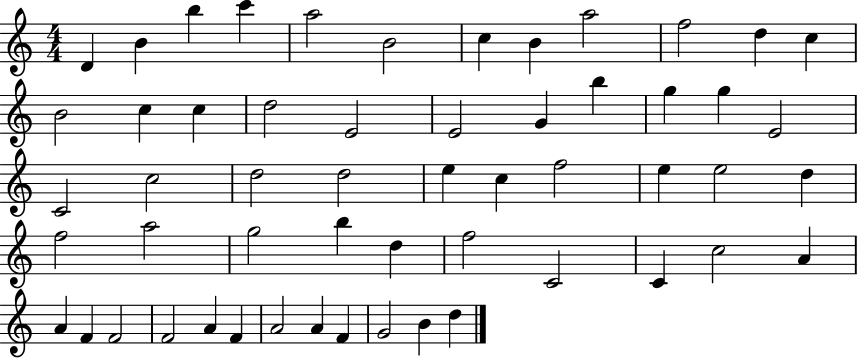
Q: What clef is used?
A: treble